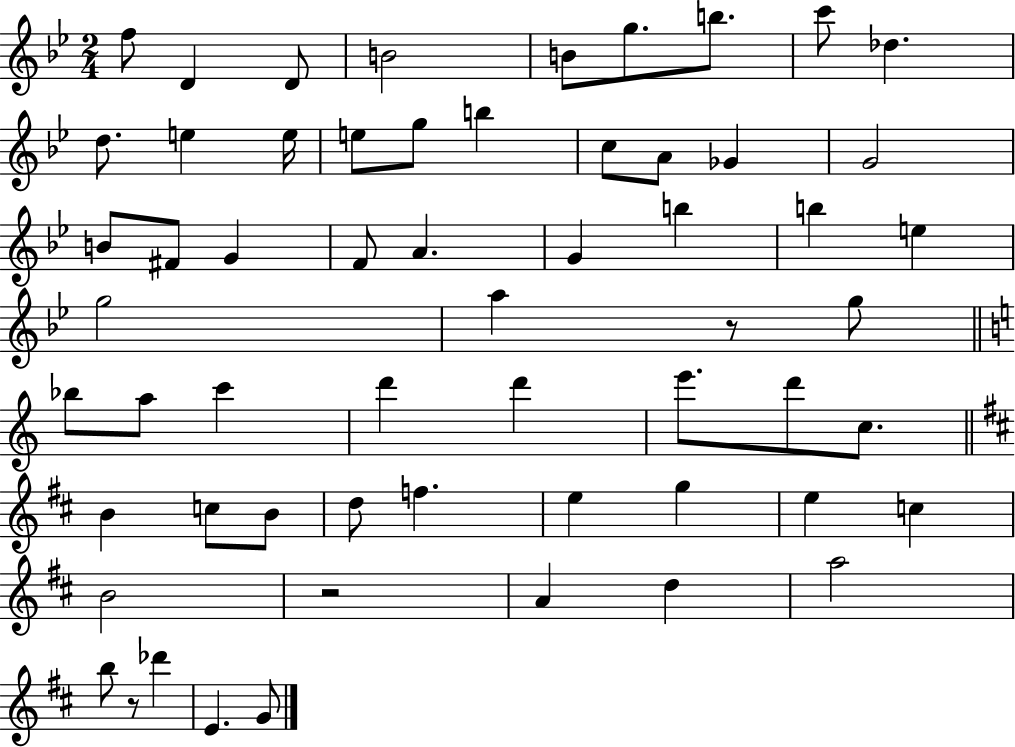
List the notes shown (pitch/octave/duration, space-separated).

F5/e D4/q D4/e B4/h B4/e G5/e. B5/e. C6/e Db5/q. D5/e. E5/q E5/s E5/e G5/e B5/q C5/e A4/e Gb4/q G4/h B4/e F#4/e G4/q F4/e A4/q. G4/q B5/q B5/q E5/q G5/h A5/q R/e G5/e Bb5/e A5/e C6/q D6/q D6/q E6/e. D6/e C5/e. B4/q C5/e B4/e D5/e F5/q. E5/q G5/q E5/q C5/q B4/h R/h A4/q D5/q A5/h B5/e R/e Db6/q E4/q. G4/e